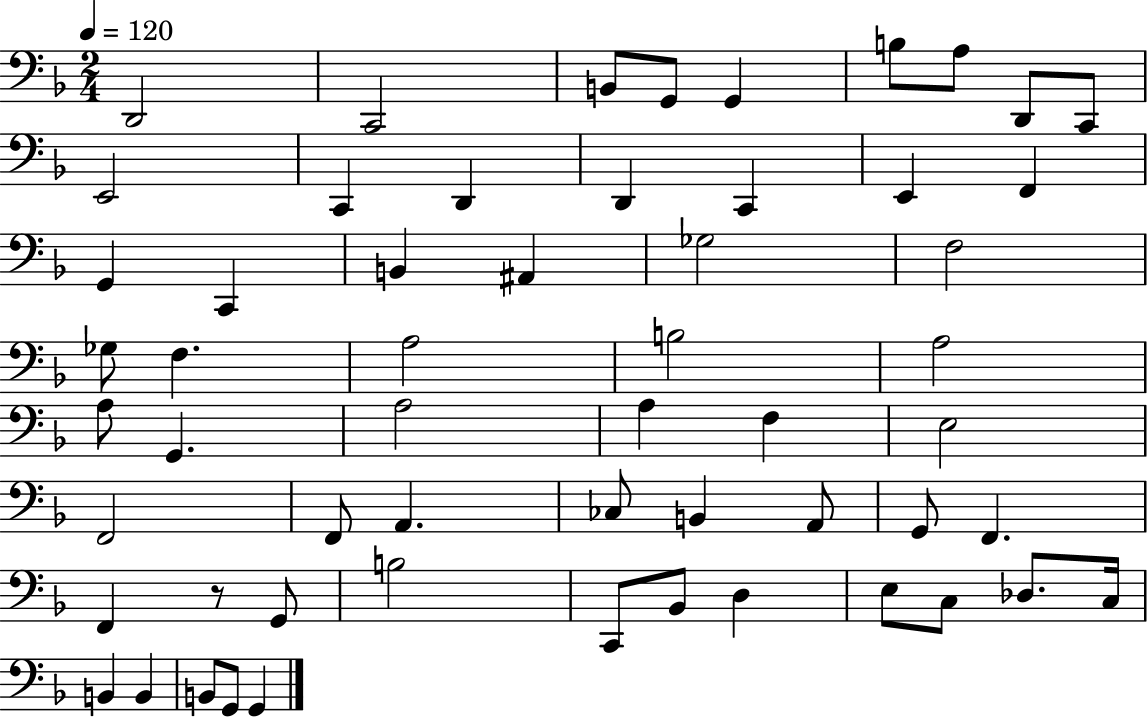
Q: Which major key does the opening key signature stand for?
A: F major